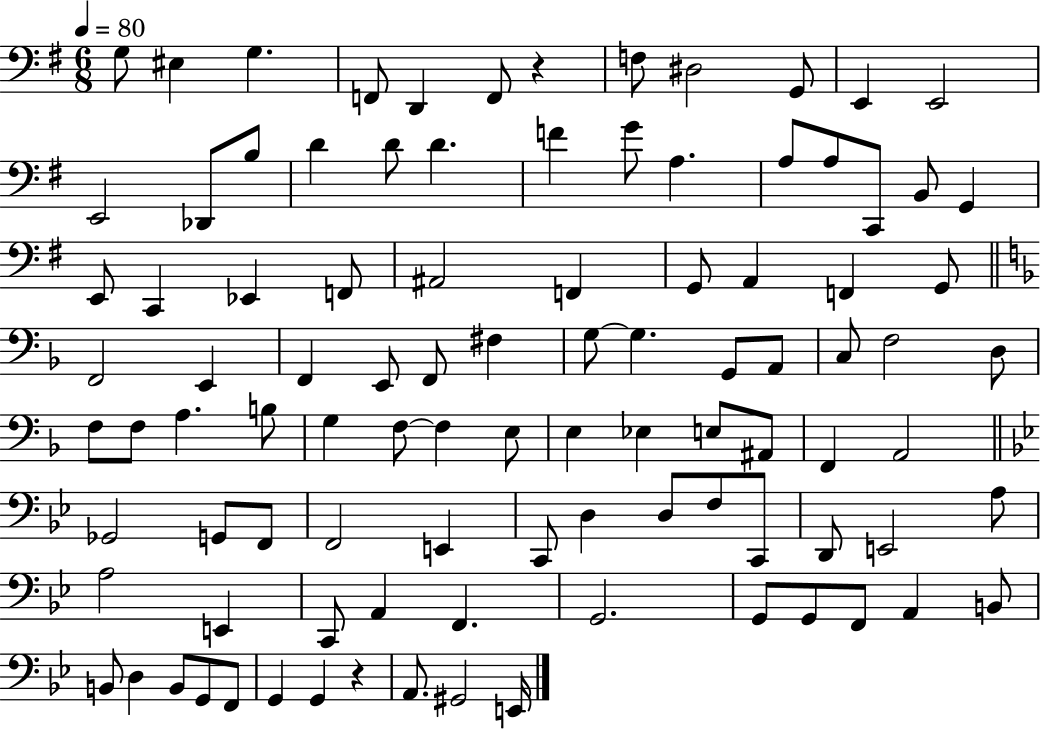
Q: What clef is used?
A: bass